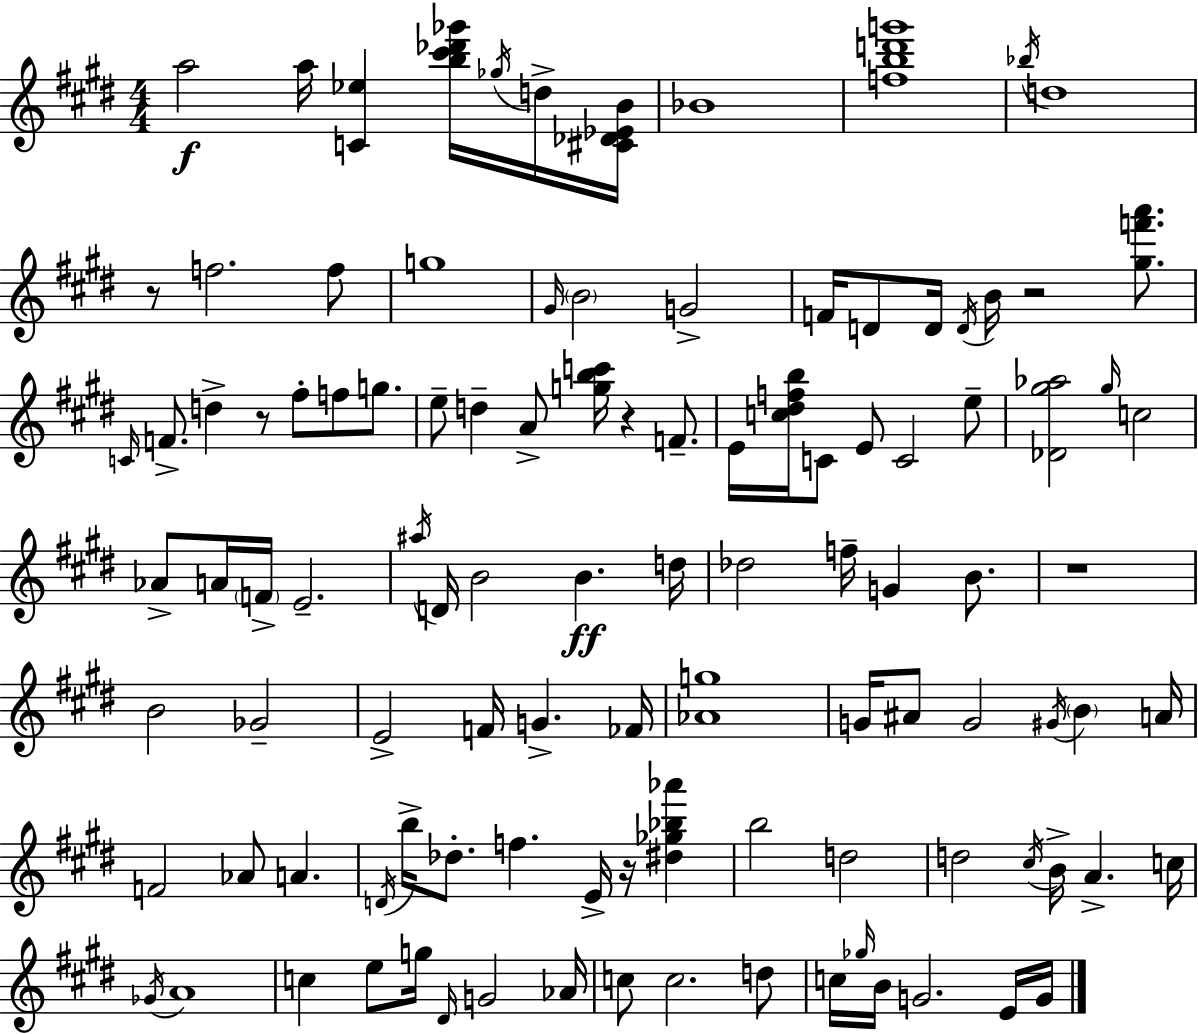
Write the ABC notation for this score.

X:1
T:
M:4/4
L:1/8
K:E
!f!a4 a/2 [=C_e]2 [b^c'_d'_g']/2 {/_g/2} !accent!=d/2 [^C_D_EB]/2 | _B8 | [=fb=d'=g']8 | {/_b/2} =d8 |
z =f6 =f | =g8 | {G/2} B4 !accent!=G4 | =F/2 =D =D/2 {/=D/2} B/2 z4 [g=f'a']3/2 |
{=C/2} !accent!=F3/2 !accent!=d2 z .^f =f =g3/2 | !tenuto!e !tenuto!=d2 !accent!A [=gb=c']/2 z2 !tenuto!=F3/2 | E/2 [=cd=fb]/2 =C E =C4 !tenuto!e | [_Dg_a]4 {g/2} =c4 |
!accent!_A =A/2 !accent!=F/2 !tenuto!E6 | {/^a/2} =D/2 B4 !ff!B3 =d/2 | _d4 !tenuto!=f/2 =G2 B3/2 | z8 |
B4 !tenuto!_G4 | !accent!E4 =F/2 !accent!=G3 _F/2 | [_A=g]8 | =G/2 ^A =G4 {/^G/2} B2 =A/2 |
=F4 _A =A3 | {/=D/2} !accent!b/2 ._d3/2 =f3 !accent!E/2 z/2 [^d_g_b_a']2 | b4 =d4 | =d4 {/c/2} !accent!B/2 !accent!A3 =c/2 |
{/_G/2} A8 | =c2 e =g/2 {D/2} =G4 _A/2 | =c =c6 =d | =c/2 {_g/2} B/2 =G6 E/2 =G/2 |]